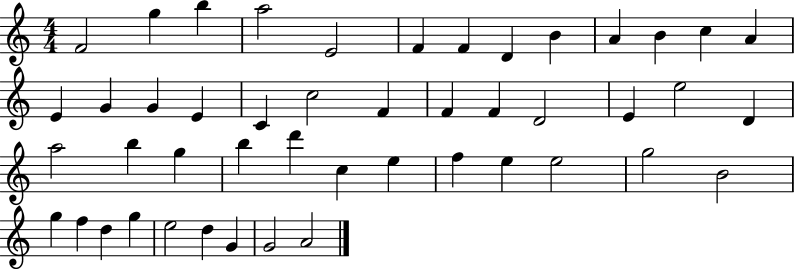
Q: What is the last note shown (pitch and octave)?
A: A4